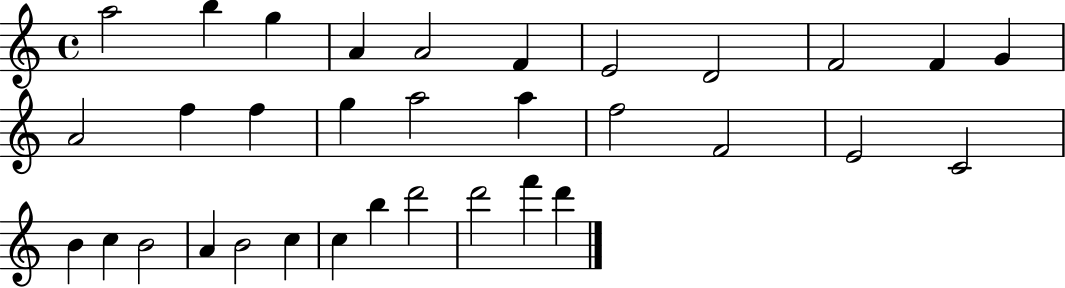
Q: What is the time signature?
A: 4/4